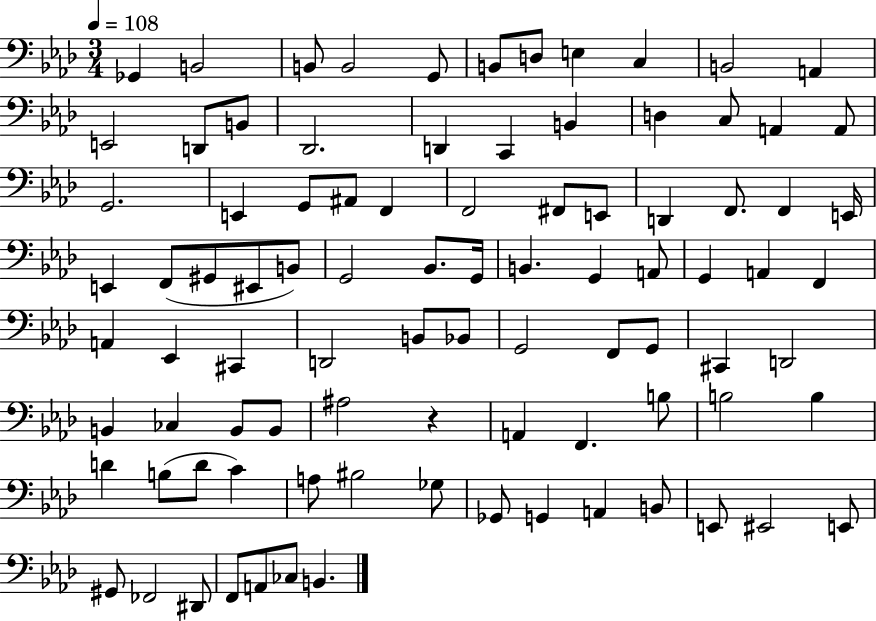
{
  \clef bass
  \numericTimeSignature
  \time 3/4
  \key aes \major
  \tempo 4 = 108
  ges,4 b,2 | b,8 b,2 g,8 | b,8 d8 e4 c4 | b,2 a,4 | \break e,2 d,8 b,8 | des,2. | d,4 c,4 b,4 | d4 c8 a,4 a,8 | \break g,2. | e,4 g,8 ais,8 f,4 | f,2 fis,8 e,8 | d,4 f,8. f,4 e,16 | \break e,4 f,8( gis,8 eis,8 b,8) | g,2 bes,8. g,16 | b,4. g,4 a,8 | g,4 a,4 f,4 | \break a,4 ees,4 cis,4 | d,2 b,8 bes,8 | g,2 f,8 g,8 | cis,4 d,2 | \break b,4 ces4 b,8 b,8 | ais2 r4 | a,4 f,4. b8 | b2 b4 | \break d'4 b8( d'8 c'4) | a8 bis2 ges8 | ges,8 g,4 a,4 b,8 | e,8 eis,2 e,8 | \break gis,8 fes,2 dis,8 | f,8 a,8 ces8 b,4. | \bar "|."
}